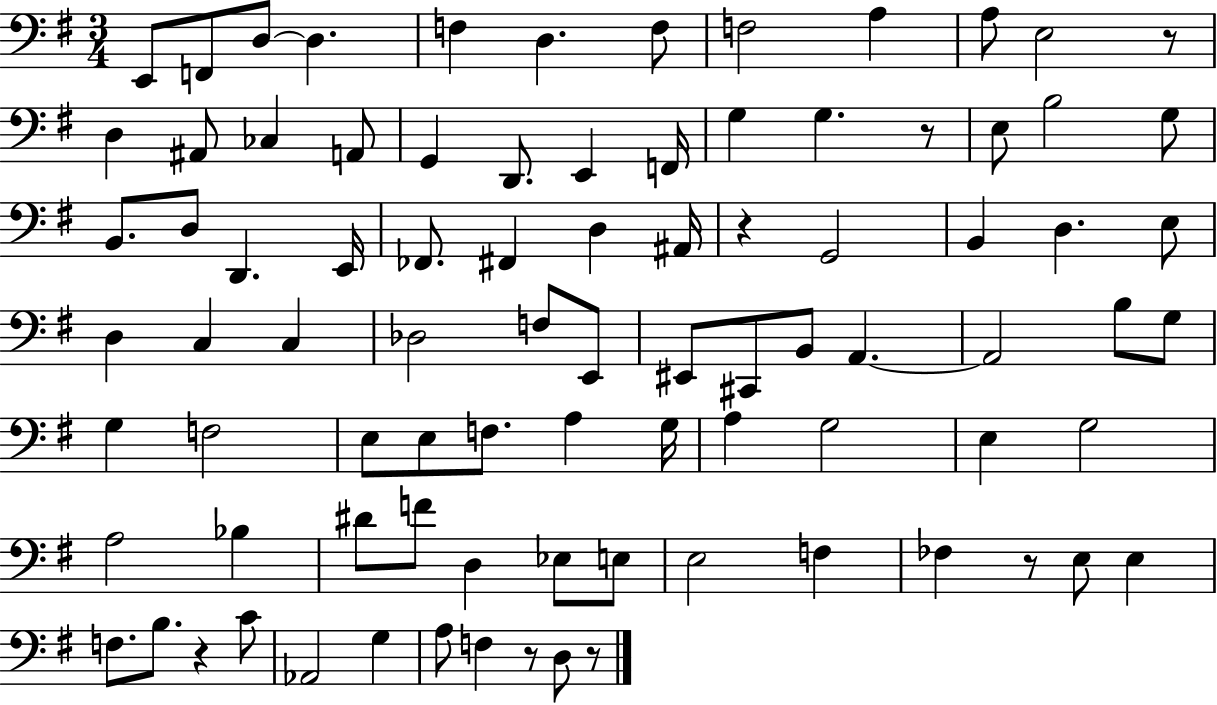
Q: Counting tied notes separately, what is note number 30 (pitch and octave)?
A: F#2